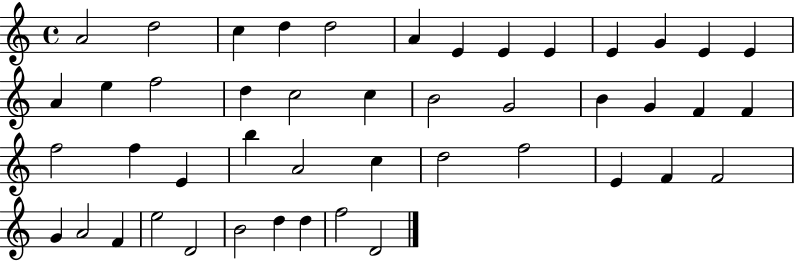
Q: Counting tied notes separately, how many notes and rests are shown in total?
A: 46